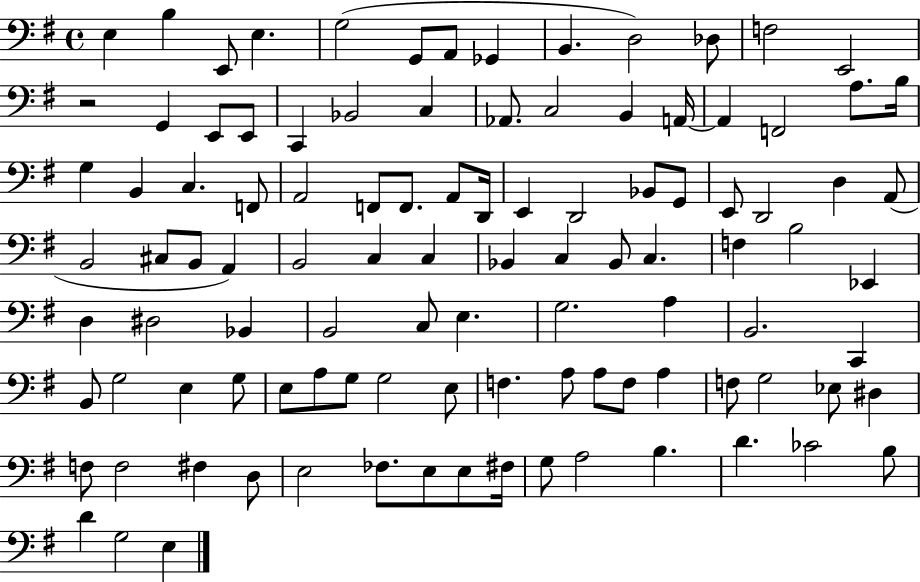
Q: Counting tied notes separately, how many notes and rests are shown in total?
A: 105